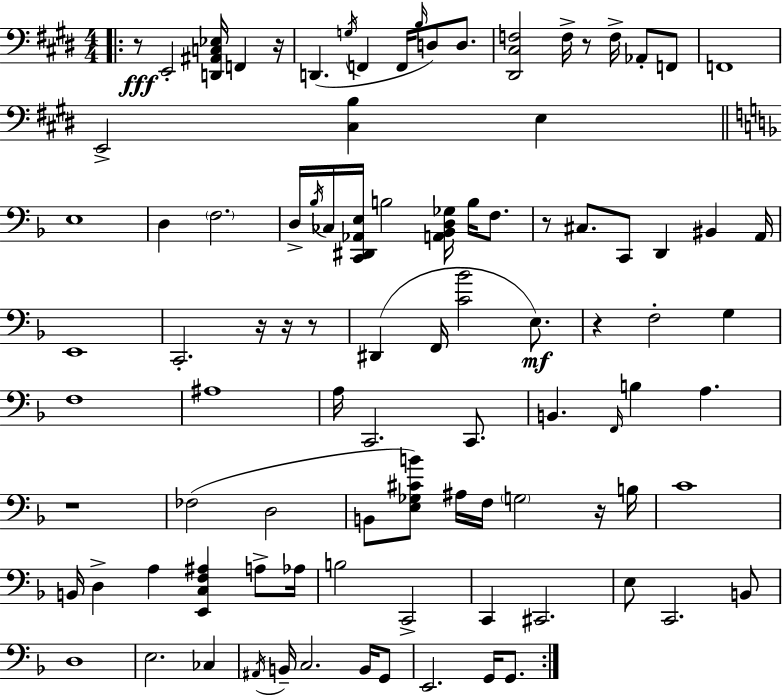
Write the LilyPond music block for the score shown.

{
  \clef bass
  \numericTimeSignature
  \time 4/4
  \key e \major
  \repeat volta 2 { \bar ".|:" r8\fff e,2-. <d, ais, c ees>16 f,4 r16 | d,4.( \acciaccatura { g16 } f,4 f,16 \grace { b16 } d8) d8. | <dis, cis f>2 f16-> r8 f16-> aes,8-. f,8 | f,1 | \break e,2-> <cis b>4 e4 | \bar "||" \break \key f \major e1 | d4 \parenthesize f2. | d16-> \acciaccatura { bes16 } ces16 <c, dis, aes, e>16 b2 <a, bes, d ges>16 b16 f8. | r8 cis8. c,8 d,4 bis,4 a,16 | \break e,1 | c,2.-. r16 r16 r8 | dis,4( f,16 <c' bes'>2 e8.\mf) | r4 f2-. g4 | \break f1 | ais1 | a16 c,2. c,8. | b,4. \grace { f,16 } b4 a4. | \break r1 | fes2( d2 | b,8 <e ges cis' b'>8) ais16 f16 \parenthesize g2 r16 b16 | c'1 | \break b,16 d4-> a4 <e, c f ais>4 a8-> aes16 | b2 c,2-> | c,4 cis,2. | e8 c,2. b,8 | \break d1 | e2. ces4 | \acciaccatura { ais,16 } b,16-- c2. b,16 g,8 | e,2. g,16 g,8. | \break }
}